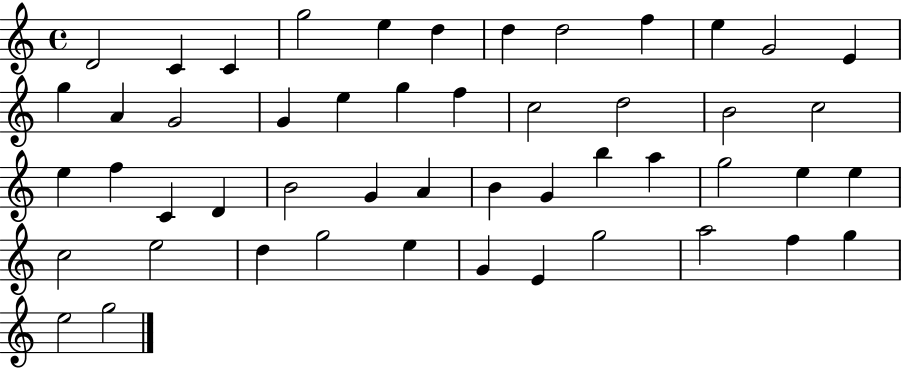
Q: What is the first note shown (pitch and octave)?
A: D4